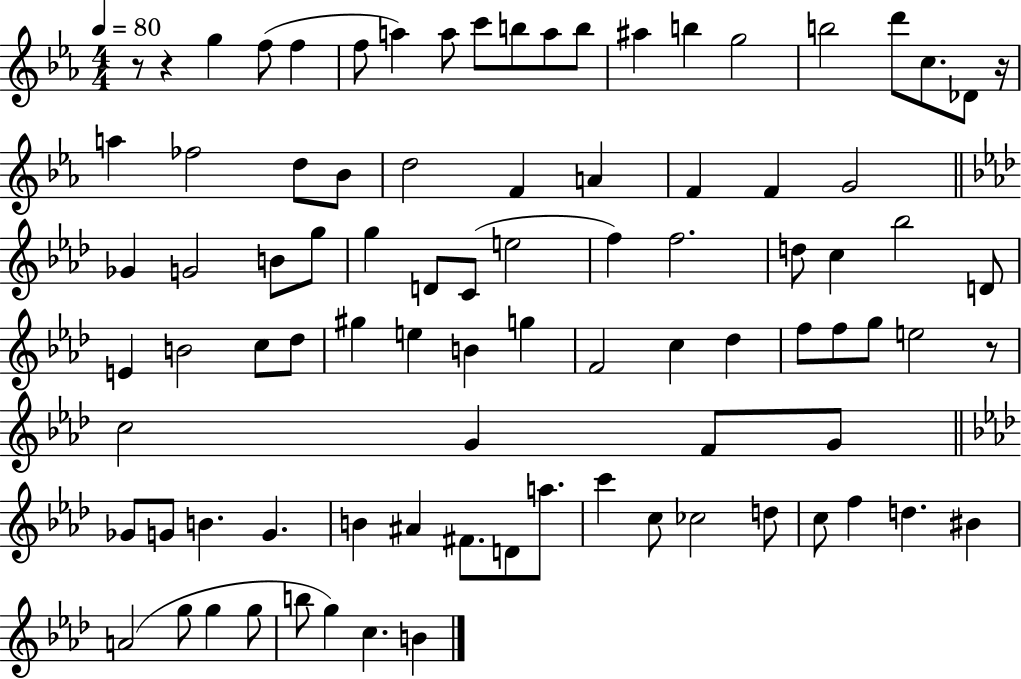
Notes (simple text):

R/e R/q G5/q F5/e F5/q F5/e A5/q A5/e C6/e B5/e A5/e B5/e A#5/q B5/q G5/h B5/h D6/e C5/e. Db4/e R/s A5/q Fb5/h D5/e Bb4/e D5/h F4/q A4/q F4/q F4/q G4/h Gb4/q G4/h B4/e G5/e G5/q D4/e C4/e E5/h F5/q F5/h. D5/e C5/q Bb5/h D4/e E4/q B4/h C5/e Db5/e G#5/q E5/q B4/q G5/q F4/h C5/q Db5/q F5/e F5/e G5/e E5/h R/e C5/h G4/q F4/e G4/e Gb4/e G4/e B4/q. G4/q. B4/q A#4/q F#4/e. D4/e A5/e. C6/q C5/e Cb5/h D5/e C5/e F5/q D5/q. B#4/q A4/h G5/e G5/q G5/e B5/e G5/q C5/q. B4/q